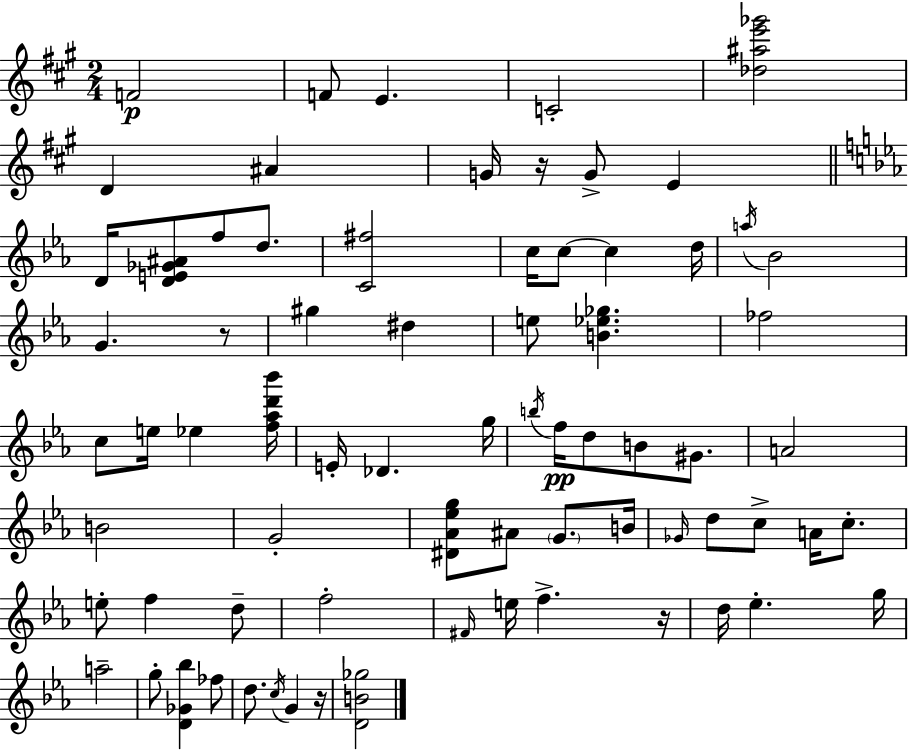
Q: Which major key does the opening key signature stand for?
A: A major